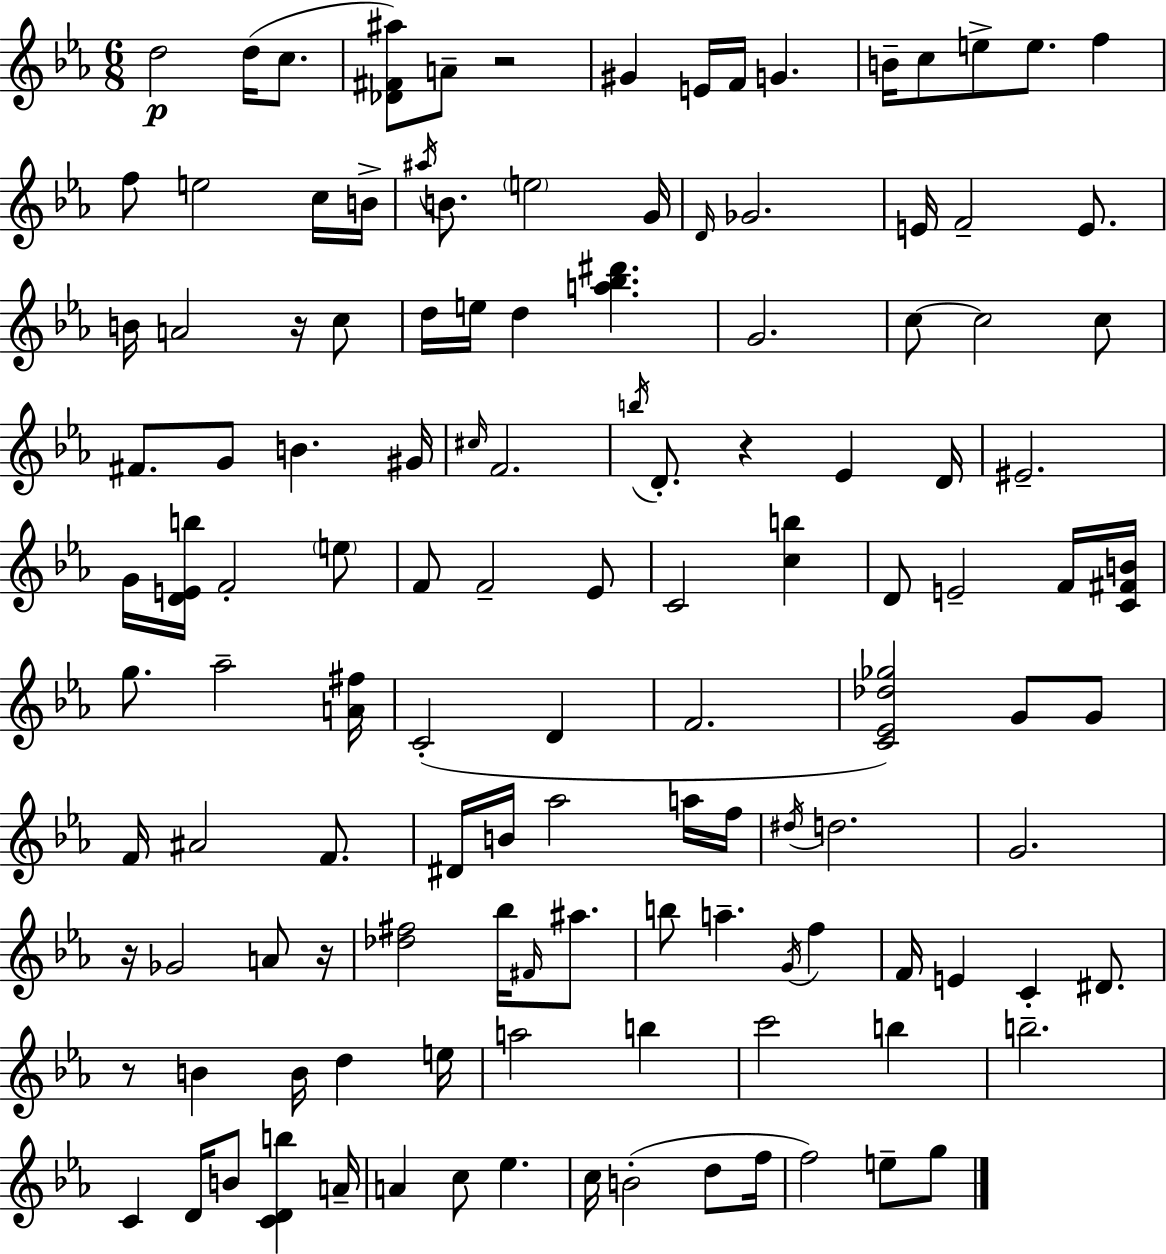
{
  \clef treble
  \numericTimeSignature
  \time 6/8
  \key c \minor
  d''2\p d''16( c''8. | <des' fis' ais''>8) a'8-- r2 | gis'4 e'16 f'16 g'4. | b'16-- c''8 e''8-> e''8. f''4 | \break f''8 e''2 c''16 b'16-> | \acciaccatura { ais''16 } b'8. \parenthesize e''2 g'16 | \grace { d'16 } ges'2. | e'16 f'2-- e'8. | \break b'16 a'2 r16 c''8 | d''16 e''16 d''4 <a'' bes'' dis'''>4. | g'2. | c''8~ c''2 c''8 | \break fis'8. g'8 b'4. gis'16 | \grace { cis''16 } f'2. | \acciaccatura { b''16 } d'8.-. r4 ees'4 d'16 | eis'2.-- | \break g'16 <d' e' b''>16 f'2-. \parenthesize e''8 | f'8 f'2-- ees'8 | c'2 <c'' b''>4 | d'8 e'2-- f'16 <c' fis' b'>16 | \break g''8. aes''2-- <a' fis''>16 | c'2-.( d'4 | f'2. | <c' ees' des'' ges''>2) g'8 g'8 | \break f'16 ais'2 f'8. | dis'16 b'16 aes''2 a''16 f''16 | \acciaccatura { dis''16 } d''2. | g'2. | \break r16 ges'2 a'8 r16 | <des'' fis''>2 bes''16 \grace { fis'16 } ais''8. | b''8 a''4.-- \acciaccatura { g'16 } f''4 | f'16 e'4 c'4-. dis'8. | \break r8 b'4 b'16 d''4 e''16 | a''2 b''4 | c'''2 b''4 | b''2.-- | \break c'4 d'16 b'8 <c' d' b''>4 a'16-- | a'4 c''8 ees''4. | c''16 b'2-.( d''8 f''16 | f''2) e''8-- g''8 | \break \bar "|."
}